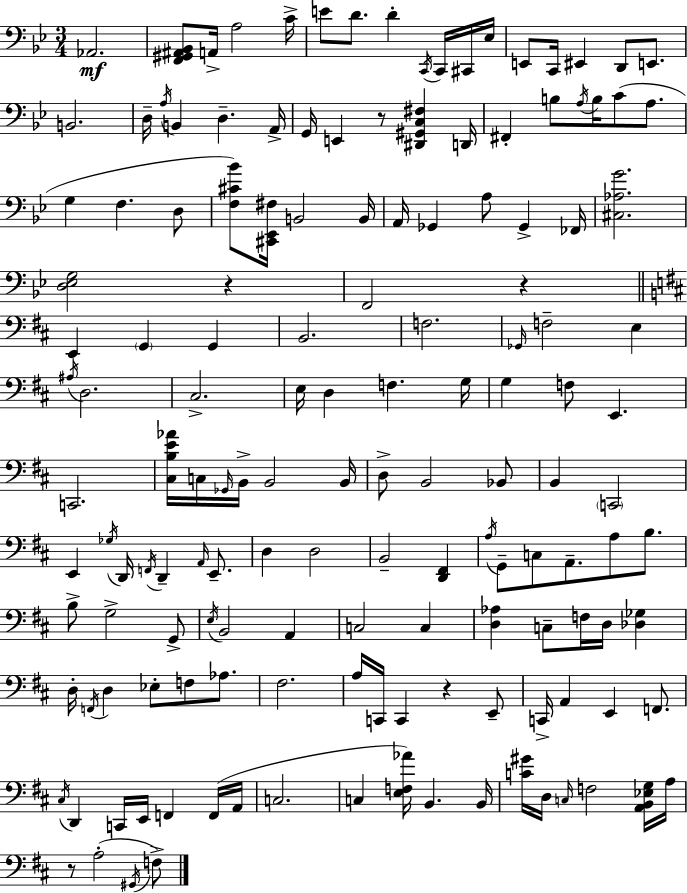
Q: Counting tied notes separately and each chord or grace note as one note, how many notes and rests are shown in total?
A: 149